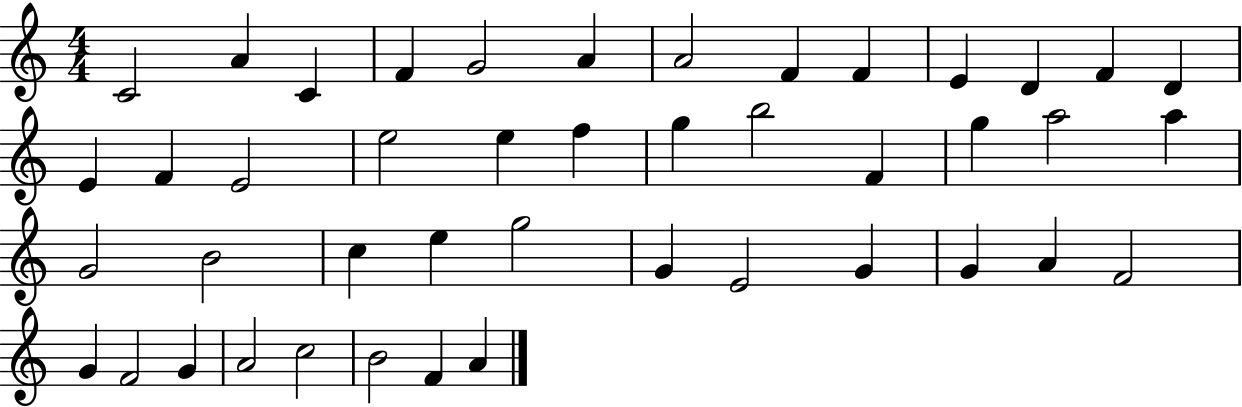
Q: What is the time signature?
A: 4/4